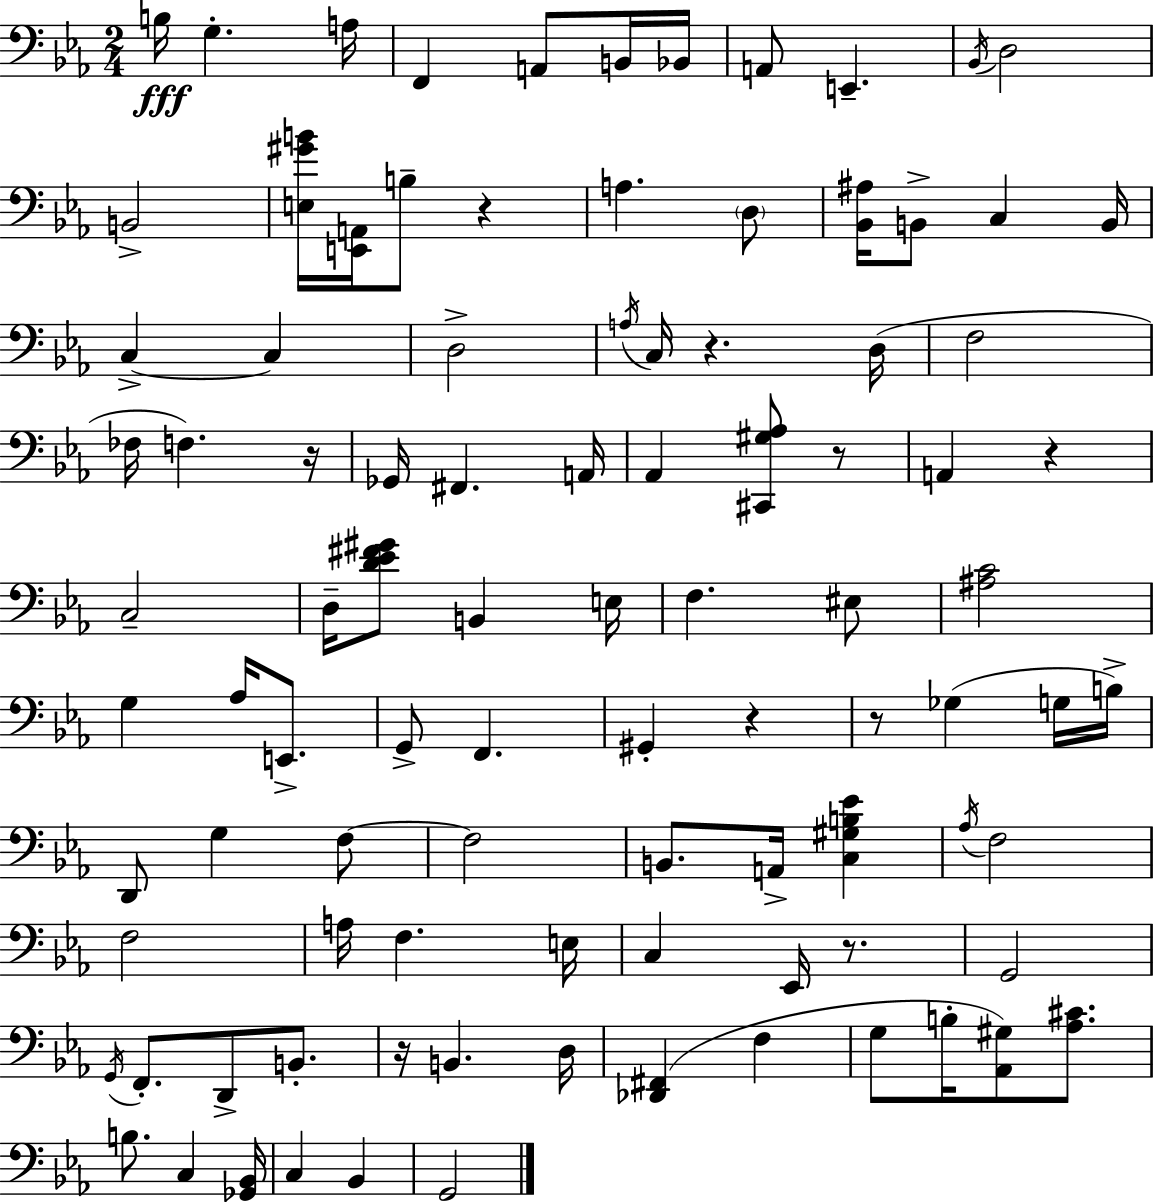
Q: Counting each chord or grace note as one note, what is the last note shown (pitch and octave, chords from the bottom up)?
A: G2